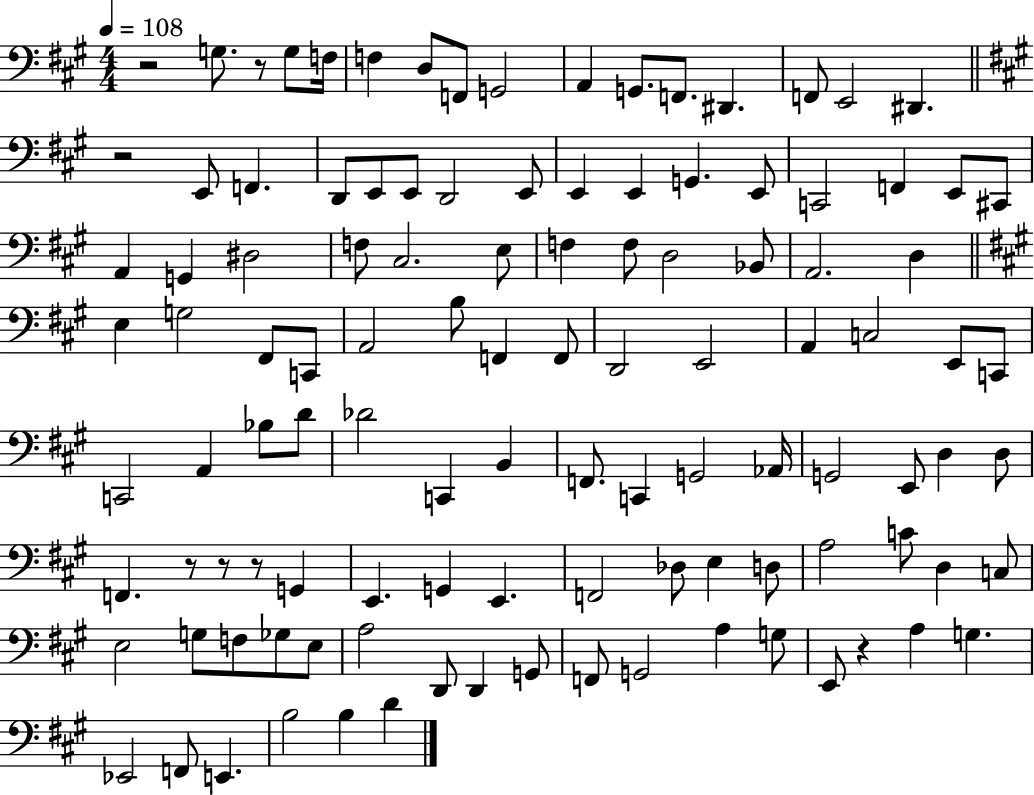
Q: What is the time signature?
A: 4/4